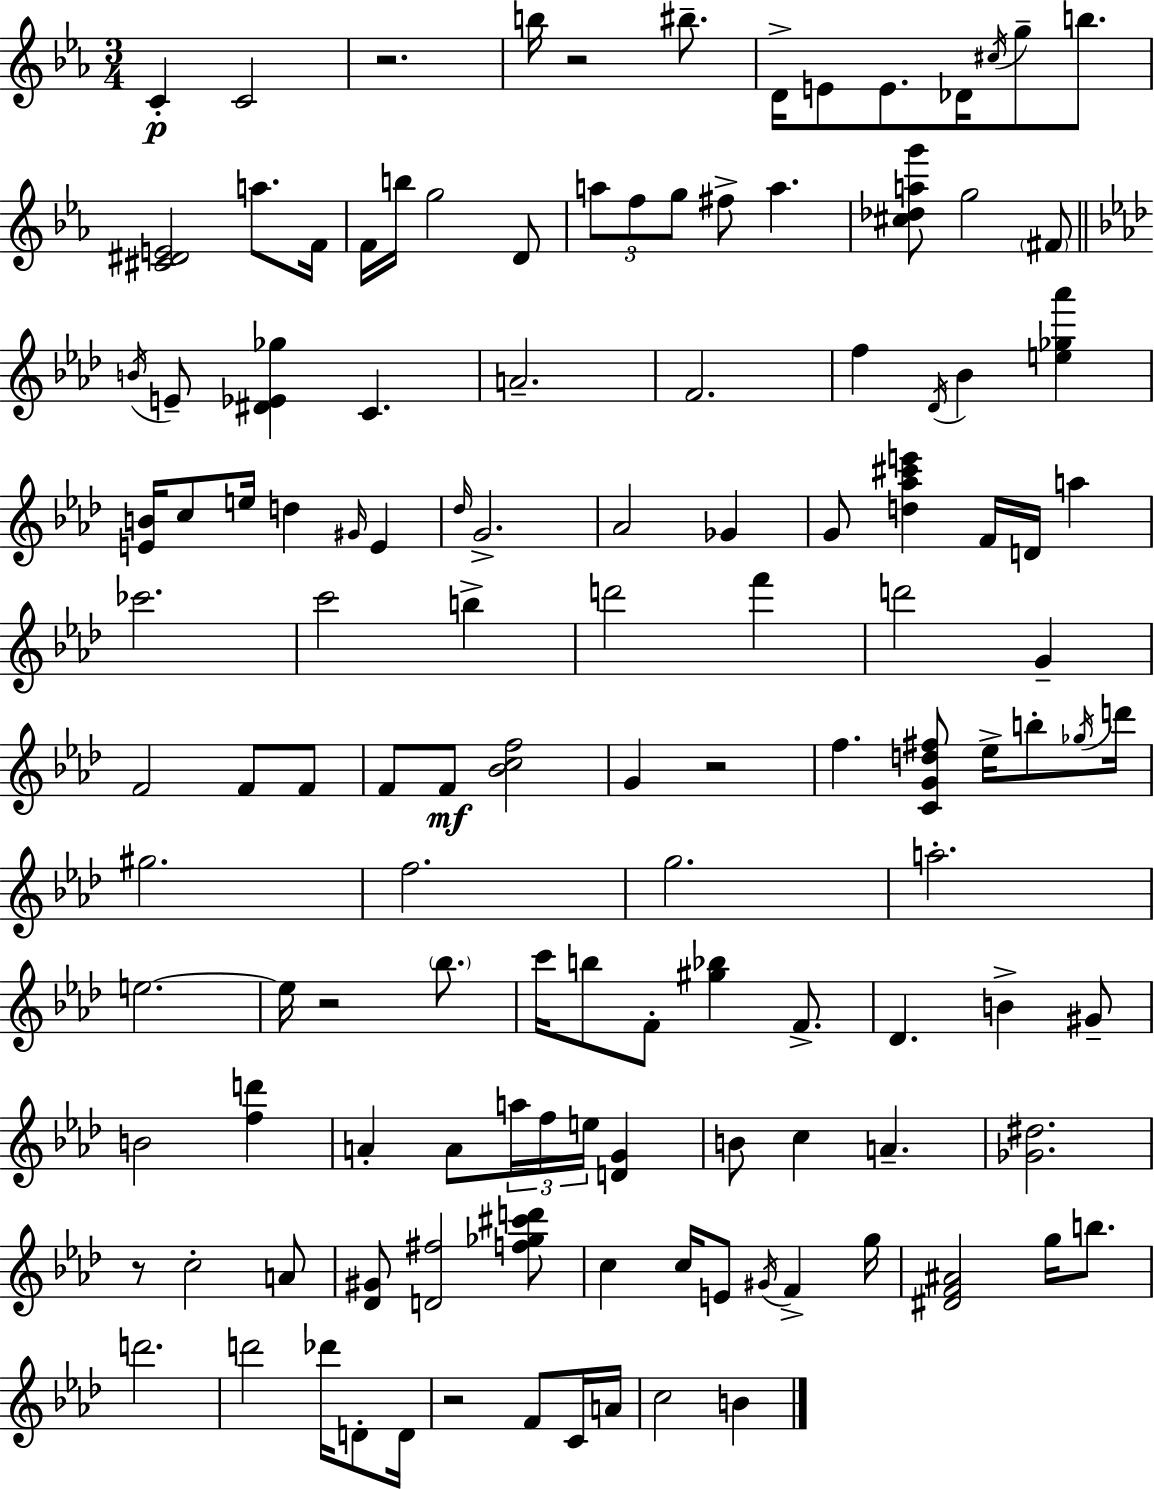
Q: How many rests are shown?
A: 6